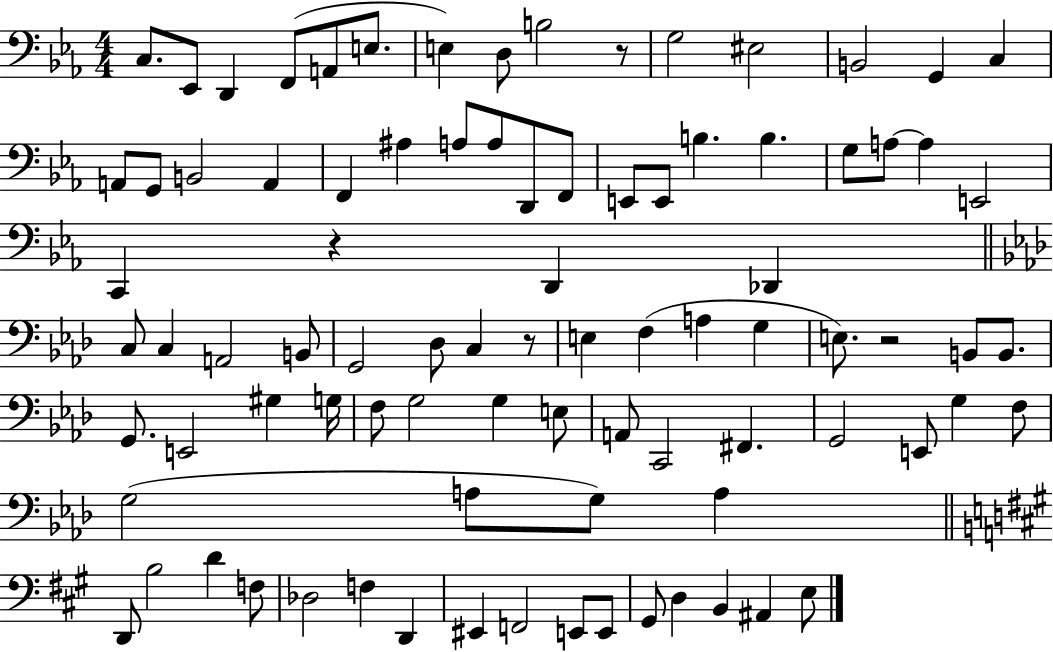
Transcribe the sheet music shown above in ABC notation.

X:1
T:
M:4/4
L:1/8
K:Eb clef=bass
C,3/2 E,, D,,2 (F,, =A,, =E,3/2 | =E,2) D, =B,4 z | G,4 ^E,4 | =B,,4 G,,2 C,2 |
=A,, G,, =B,,4 =A,,2 | F,,2 ^A,2 =A, =A, D,, F,, | =E,, =E,, =B,3 =B,3 | G, =A,- =A,2 =E,,4 |
C,,2 z2 D,,2 _D,,2 ||
K:Ab clef=bass
C, C,2 =A,,4 =B,, | G,,4 D, C,2 z | =E,2 (F,2 =A,2 G,2 | =E,3/2) z4 =B,, =B,,3/2 |
G,,3/2 =E,,4 ^G,2 =G,/2 | F, G,4 G,2 =E, | =A,, C,,4 ^F,,3 | G,,4 =E,, G,2 F, |
(G,4 =A, G,) =A,2 ||
K:A clef=bass
D,, B,4 D2 =F, | _D,4 =F,2 =D,,2 | ^E,,2 =F,,4 =E,, =E,, | G,, D,2 B,,2 ^A,,2 E, |]